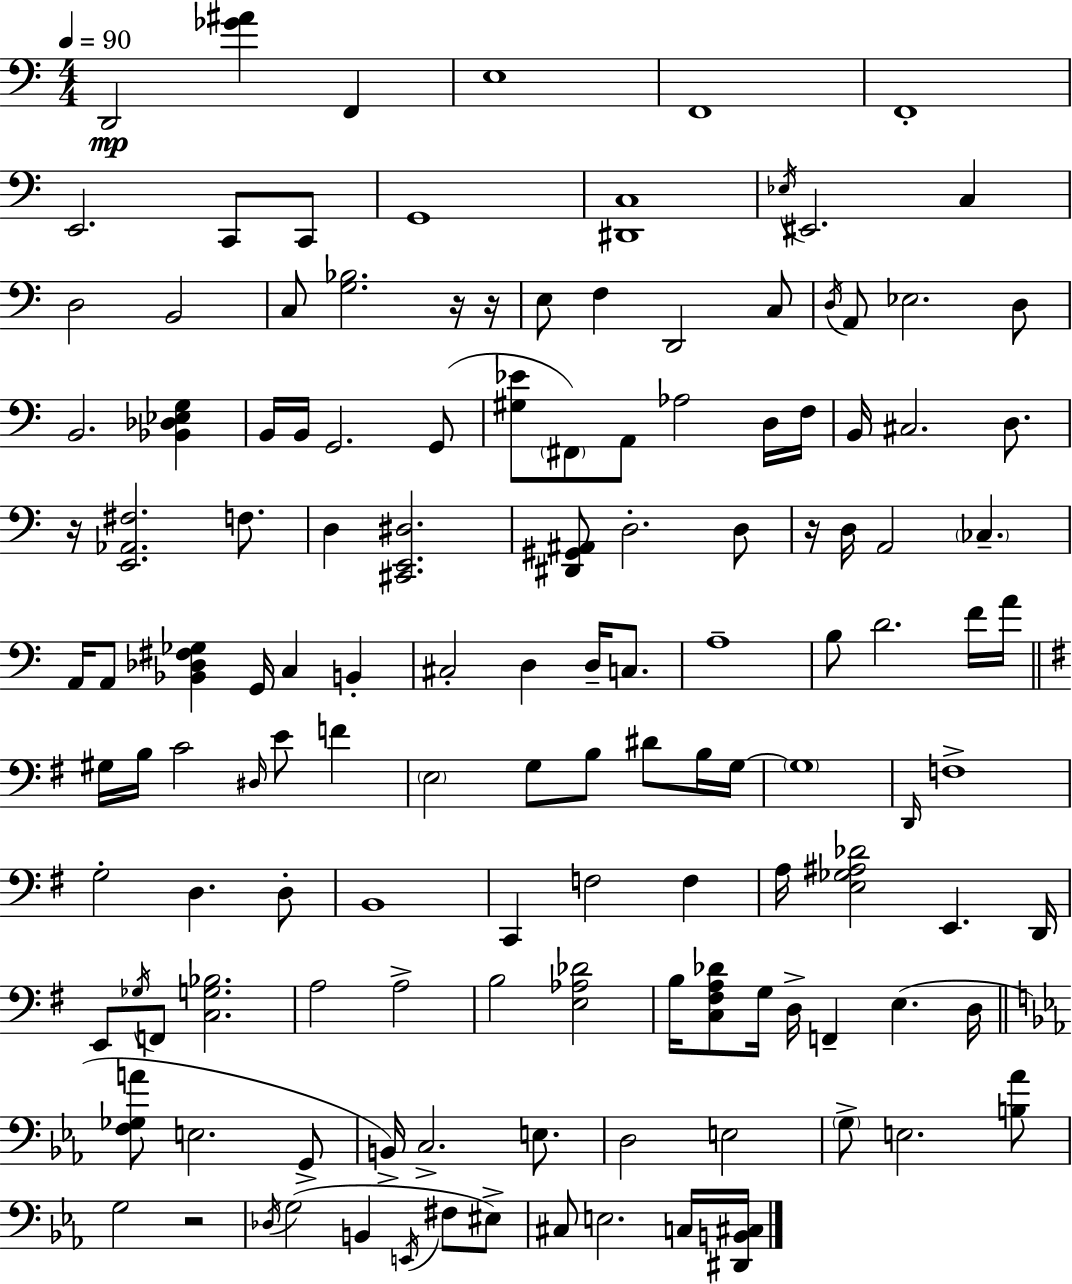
X:1
T:
M:4/4
L:1/8
Q:1/4=90
K:Am clef=bass
!mp!D,,4 [_G^A]2 F,,2 | E,8 | F,,8 | .F,,8 |
E,,6 C,, C,, | G,,8 | [^D,,C,]8 | {/_E,/2} ^E,,6 C,2 |
D,4 B,,4 | C, [G,_B,]6 z/2 z/2 | E, F,2 D,,4 C, | {/D,/2} A,, _E,6 D, |
B,,6 [_B,,_D,_E,G,]2 | B,,/2 B,,/2 G,,6 (G,, | [^G,_E] ^F,,) A,, _A,4 D,/2 =F,/2 | B,,/2 ^C,6 D,3/2 |
z/2 [E,,_A,,^F,]6 =F,3/2 | D,2 [^C,,E,,^D,]6 | [^D,,^G,,^A,,] .=D,6 =D, | z/2 D,/2 A,,4 !tenuto!_C,3 |
A,,/2 A,, [_B,,_D,^F,_G,]2 =G,,/2 C,2 .=B,,2 | .^C,4 D,2 !tenuto!D,/2 =C,3/2 | !tenuto!A,8 | B, D6 F/2 A/2 ||
K:G clef=bass
^G,/2 B,/2 C4 {^D,/2} E =F2 | E,4 G, B, ^D B,/2 G,/2- | G,8 | {D,,/2} !accent!=F,8 |
.G,4 D,3 .D, | B,,8 | C,,2 =F,4 =F,2 | A,/2 [E,_G,^A,_D]4 E,,3 =D,,/2 |
E,, {/_G,/2} =F,, [C,=G,_B,]6 | A,4 !accent!A,4 | B,4 [E,_A,_D]4 | B,/2 [C,F,A,_D] G,/2 !accent!=D,/2 !tenuto!=F,,2 (E,3 =D,/2 ||
K:Cm clef=bass
[F,_G,=A] =E,6 !accent!=G,, | !accent!=B,,/2) !accent!C,6 =E,3/2 | D,4 =E,4 | !accent!G, =E,6 [=B,A] |
G,4 z4 | {/_D,/2} (G,4 =B,,2 {/=E,,/2} ^F, !accent!^E,) | ^C, =E,6 =C,/2 [^D,,=B,,^C,]/2 |]